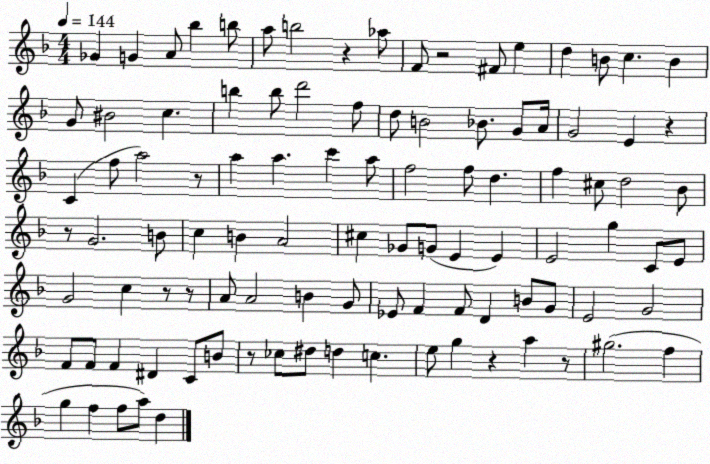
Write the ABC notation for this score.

X:1
T:
M:4/4
L:1/8
Q:1/4=144
K:F
_G2 =G2 A b2 =b | a =b4 z2 _a | F z4 ^F e2 | d2 =B c3 =B2 |
G ^B4 c3 | =b2 =b d'4 f | d =B4 _B3/2 G A/2 | G4 E2 z2 |
(C2 f a4) z | a2 a3 c'2 a | f4 f d3 | f2 ^c d4 B |
z G6 =B | c2 =B2 A4 | ^c2 _G (=G E2 E2) | E4 g2 C E |
G4 c2 z z | A A4 =B2 G | _E F2 F D2 =B G | E4 G4 |
F F F2 ^D2 C =B | z _c ^d =d2 =c3 | e g2 z2 a2 z | (^g6 f2 |
g2 f2 f a) d2 |]